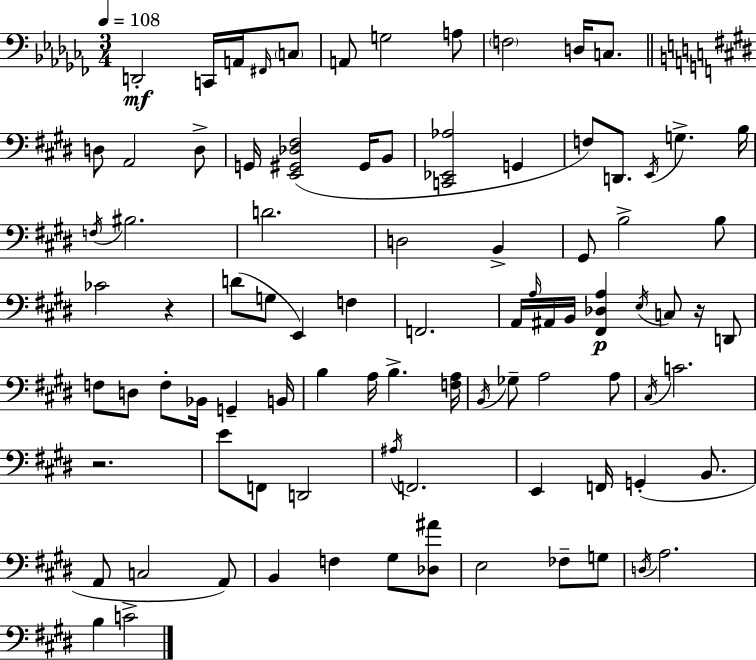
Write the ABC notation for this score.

X:1
T:
M:3/4
L:1/8
Q:1/4=108
K:Abm clef=bass
!mf!.=D,,4 =C,,/2 =A,,/2 {^F,,/2} =C, | =A,, =G,4 =A, | =F,4 =D,/2 =C,3/2 ||
K:E clef=bass
=D, A,,4 !accent!=D, | =G,,/2 ([E,,^G,,_D,F,]4 ^G,,/2 B,, | [=C,,_E,,_A,]4 =G,,2 | =F,) =D,,3/2 {/E,,/2} !accent!=G,3 B,/2 |
{/=F,/2} ^B,6 | =D6 | =D,4 !accent!B,,2 | G,, !accent!B,4 B, |
_C4 z2 | (=D =G, E,,2) =F,2 | =F,,6 | A,,/2 {A,/2} ^A,,/2 B,,/2 !p![F,,_D,=A,]2 {/E,/2} =C, z/2 =D,, |
=F, =D, .=F, _B,,/2 !tenuto!=G,,2 =B,,/2 | B,2 A,/2 !accent!B,3 [=F,A,]/2 | {/B,,/2} !tenuto!_G, A,4 A, | {/C,/2} =C6 |
z6 | E =F,, =D,,4 | {/^A,/2} =F,,6 | E,,2 =F,,/2 (.=G,,2 B,,3/2 |
A,, =C,4 A,,) | B,,2 =F,2 G, [_D,^A] | E,4 !tenuto!_F, =G, | {/=D,/2} A,6 |
B,2 !accent!=C4 |]